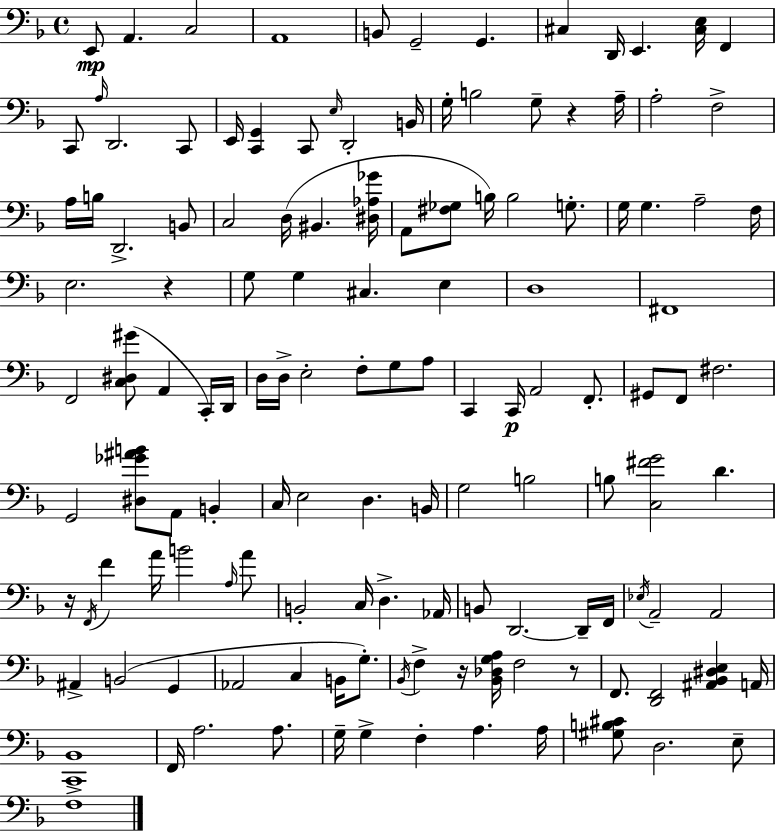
X:1
T:
M:C
L:1/8
K:Dm clef=bass
!mp!E,, A,,3 C,4 | A,,8 | =B,, !tenuto!G,,4 G,,3 | ^C,2 D,,/2 E,,3 [^C,E,]/2 F,,2 |
C,, {A,/2} D,,6 C,, | E,,/2 [C,,G,,]2 C,, {E,/2} .D,,4 =B,,/2 | .G,/2 =B,4 !tenuto!G, z2 !tenuto!A,/2 | .A,4 !accent!F,4 |
A,/2 =B,/2 !accent!D,,6 =B,, | C,4 (D,/2 ^B,,3 [^D,_A,_G]/2 | A,, [^F,_G,] =B,/2) =B,4 .=G,3/2 | G,/2 G,3 !tenuto!A,4 F,/2 |
E,6 z2 | G, G,2 ^C,3 E,2 | D,8 | ^F,,8 |
F,,4 ([C,^D,^G] A,,2 .C,,/2) =D,,/2 | D,/2 !accent!D,/2 .E,4 .F, G, A, | C,,2 !p!C,,/2 A,,4 .F,,3/2 | ^G,, F,, ^F,6 |
G,,4 [^D,_G^A=B] =A,, .=B,,2 | C,/2 E,4 D,3 =B,,/2 | G,4 =B,4 | =B, [C,^FG]4 D3 |
z/2 {/F,,/2} F2 A/2 =B4 {A,/2} A | .=B,,4 C,/2 !accent!D,3 _A,,/2 | =B,, D,,6- !tenuto!D,,/2 F,,/2 | {/_E,/2} !tenuto!A,,4 A,,4 |
!accent!^A,,2 (=B,,4 G,,2 | _A,,4 C,2 =B,,/2 .G,3/2) | {/B,,/2} !accent!F,2 z/2 [B,,_D,G,A,]/2 F,4 z | F,,3/2 [D,,F,,]4 [^A,,B,,^D,E,]2 =A,,/2 |
[C,,B,,]8 | F,,/2 A,6 A,3/2 | !tenuto!G,/2 !accent!G,2 .F,2 A,3 A,/2 | [^G,=B,^C] D,6 !tenuto!E, |
!accent!F,8 |]